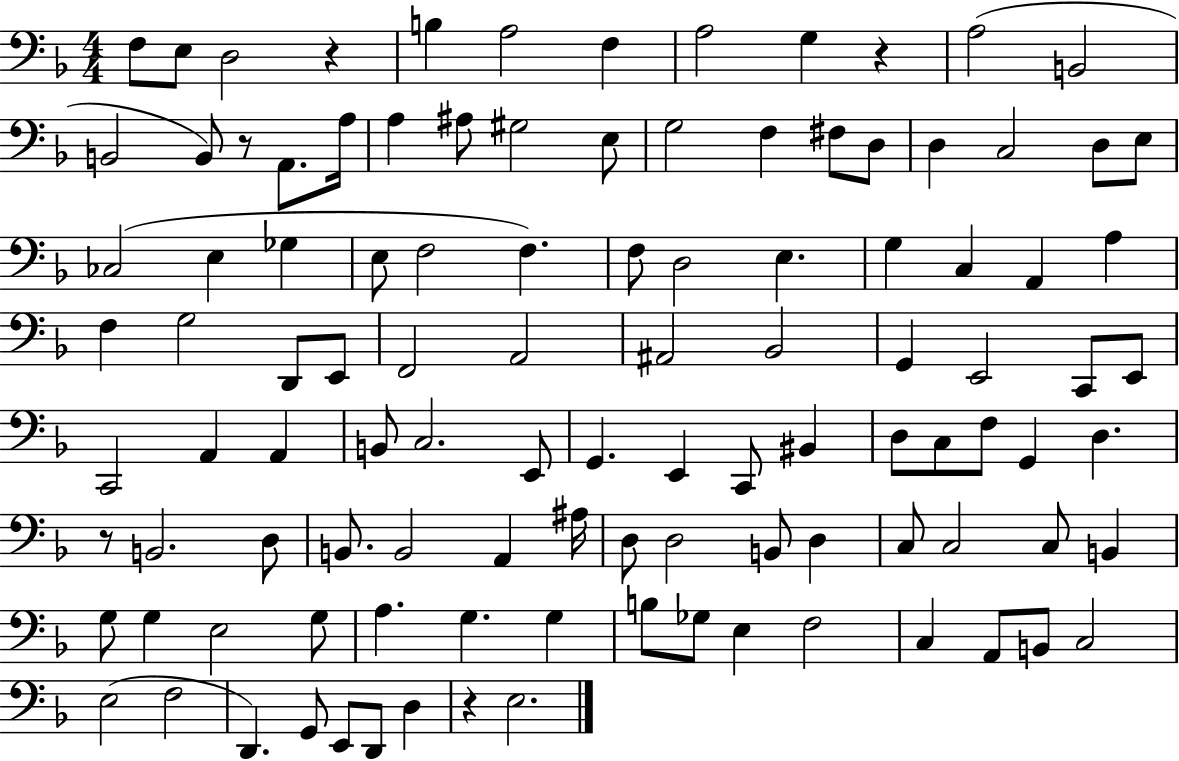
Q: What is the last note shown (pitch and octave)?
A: E3